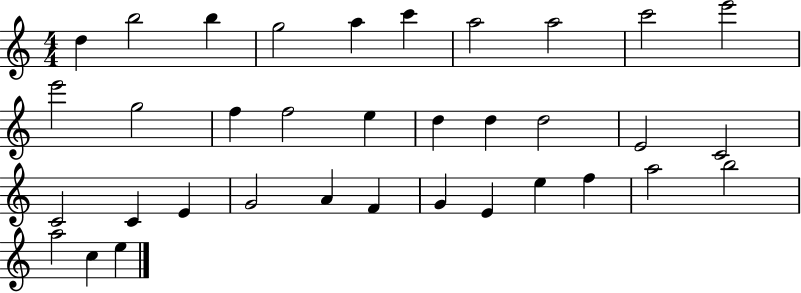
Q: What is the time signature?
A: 4/4